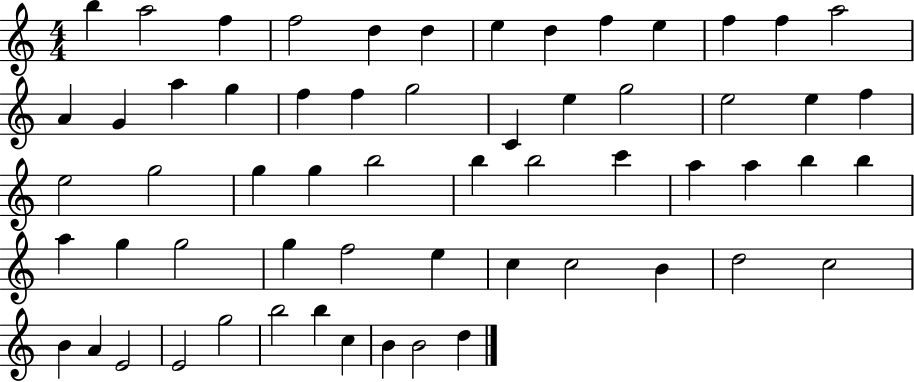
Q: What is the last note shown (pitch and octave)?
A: D5